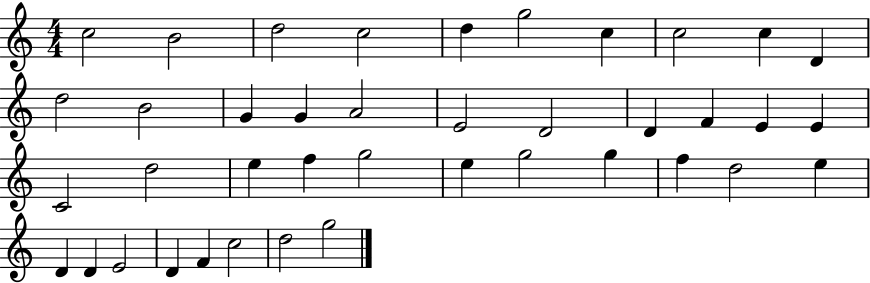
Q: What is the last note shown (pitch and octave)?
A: G5